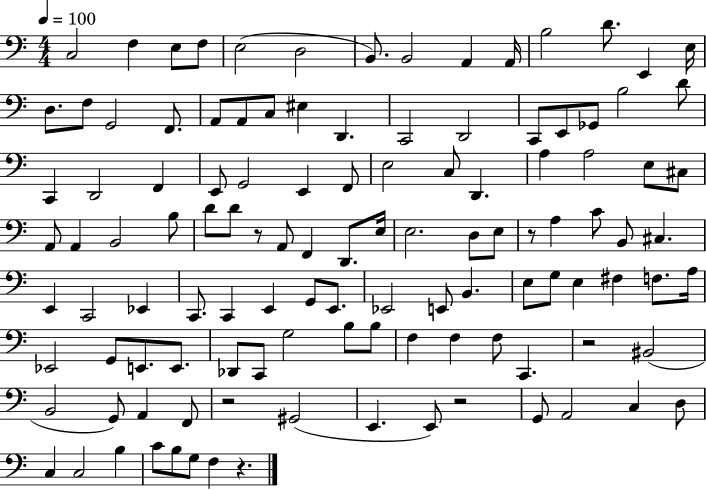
{
  \clef bass
  \numericTimeSignature
  \time 4/4
  \key c \major
  \tempo 4 = 100
  c2 f4 e8 f8 | e2( d2 | b,8.) b,2 a,4 a,16 | b2 d'8. e,4 e16 | \break d8. f8 g,2 f,8. | a,8 a,8 c8 eis4 d,4. | c,2 d,2 | c,8 e,8 ges,8 b2 d'8 | \break c,4 d,2 f,4 | e,8 g,2 e,4 f,8 | e2 c8 d,4. | a4 a2 e8 cis8 | \break a,8 a,4 b,2 b8 | d'8 d'8 r8 a,8 f,4 d,8. e16 | e2. d8 e8 | r8 a4 c'8 b,8 cis4. | \break e,4 c,2 ees,4 | c,8. c,4 e,4 g,8 e,8. | ees,2 e,8 b,4. | e8 g8 e4 fis4 f8. a16 | \break ees,2 g,8 e,8. e,8. | des,8 c,8 g2 b8 b8 | f4 f4 f8 c,4. | r2 bis,2( | \break b,2 g,8) a,4 f,8 | r2 gis,2( | e,4. e,8) r2 | g,8 a,2 c4 d8 | \break c4 c2 b4 | c'8 b8 g8 f4 r4. | \bar "|."
}